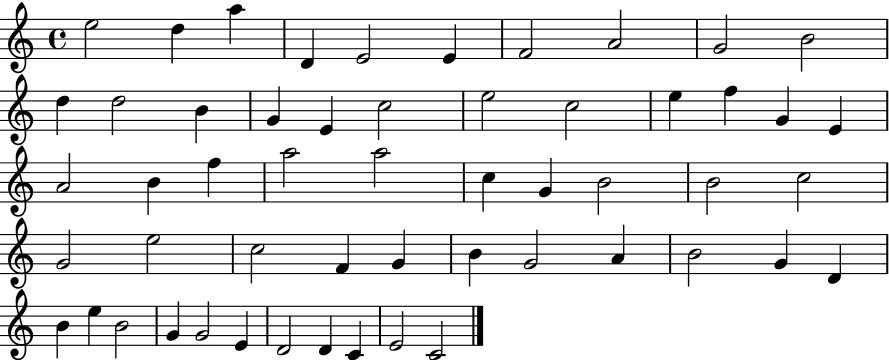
{
  \clef treble
  \time 4/4
  \defaultTimeSignature
  \key c \major
  e''2 d''4 a''4 | d'4 e'2 e'4 | f'2 a'2 | g'2 b'2 | \break d''4 d''2 b'4 | g'4 e'4 c''2 | e''2 c''2 | e''4 f''4 g'4 e'4 | \break a'2 b'4 f''4 | a''2 a''2 | c''4 g'4 b'2 | b'2 c''2 | \break g'2 e''2 | c''2 f'4 g'4 | b'4 g'2 a'4 | b'2 g'4 d'4 | \break b'4 e''4 b'2 | g'4 g'2 e'4 | d'2 d'4 c'4 | e'2 c'2 | \break \bar "|."
}